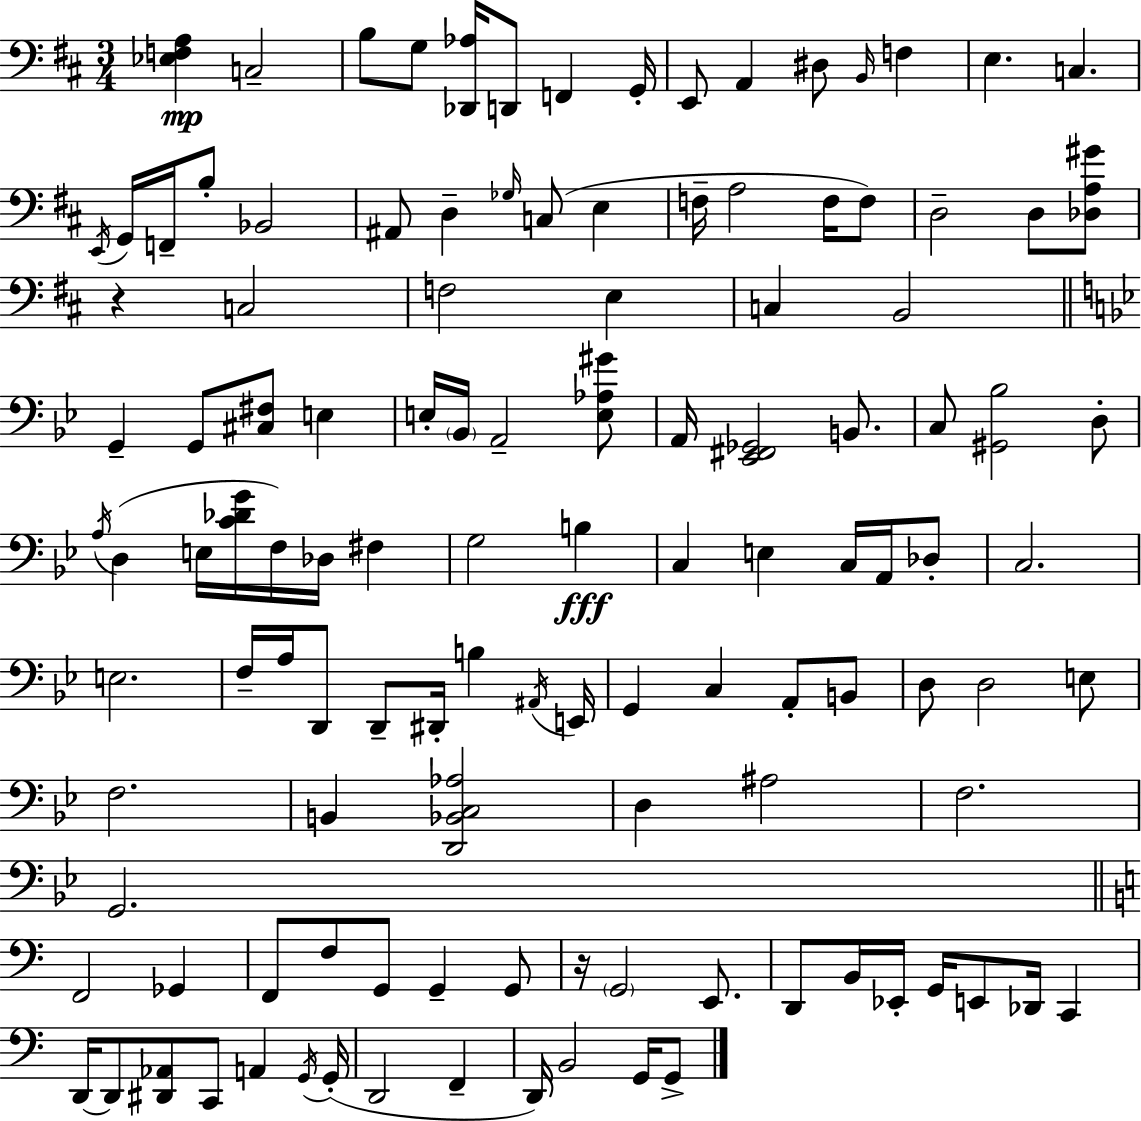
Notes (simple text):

[Eb3,F3,A3]/q C3/h B3/e G3/e [Db2,Ab3]/s D2/e F2/q G2/s E2/e A2/q D#3/e {B2/s} F3/q E3/q. C3/q. {E2/s} G2/s F2/s B3/e Bb2/h A#2/e D3/q {Gb3/s} C3/e E3/q F3/s A3/h F3/s F3/e D3/h D3/e [Db3,A3,G#4]/e R/q C3/h F3/h E3/q C3/q B2/h G2/q G2/e [C#3,F#3]/e E3/q E3/s Bb2/s A2/h [E3,Ab3,G#4]/e A2/s [Eb2,F#2,Gb2]/h B2/e. C3/e [G#2,Bb3]/h D3/e {A3/s} D3/q E3/s [C4,Db4,G4]/s F3/s Db3/s F#3/q G3/h B3/q C3/q E3/q C3/s A2/s Db3/e C3/h. E3/h. F3/s A3/s D2/e D2/e D#2/s B3/q {A#2/s} E2/s G2/q C3/q A2/e B2/e D3/e D3/h E3/e F3/h. B2/q [D2,Bb2,C3,Ab3]/h D3/q A#3/h F3/h. G2/h. F2/h Gb2/q F2/e F3/e G2/e G2/q G2/e R/s G2/h E2/e. D2/e B2/s Eb2/s G2/s E2/e Db2/s C2/q D2/s D2/e [D#2,Ab2]/e C2/e A2/q {G2/s} G2/s D2/h F2/q D2/s B2/h G2/s G2/e